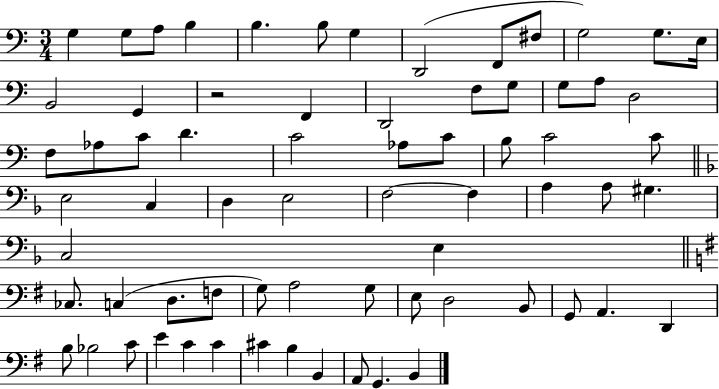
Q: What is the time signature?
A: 3/4